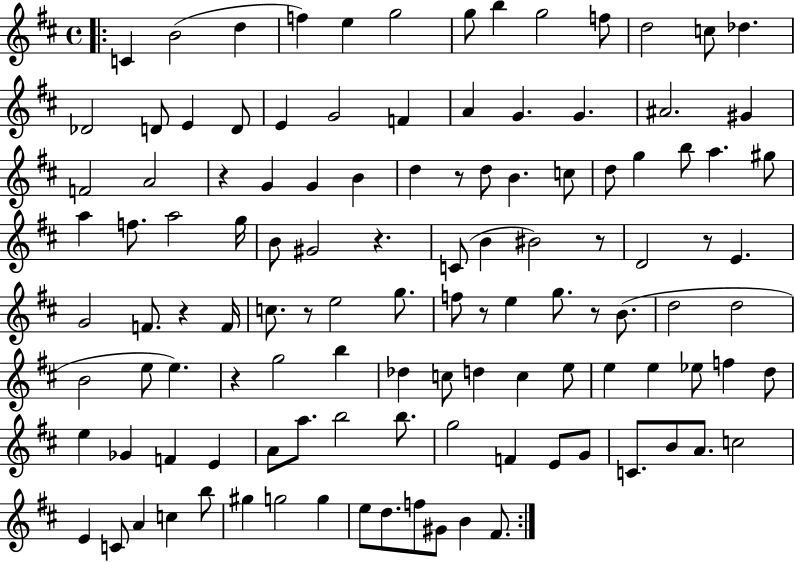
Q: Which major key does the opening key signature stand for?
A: D major